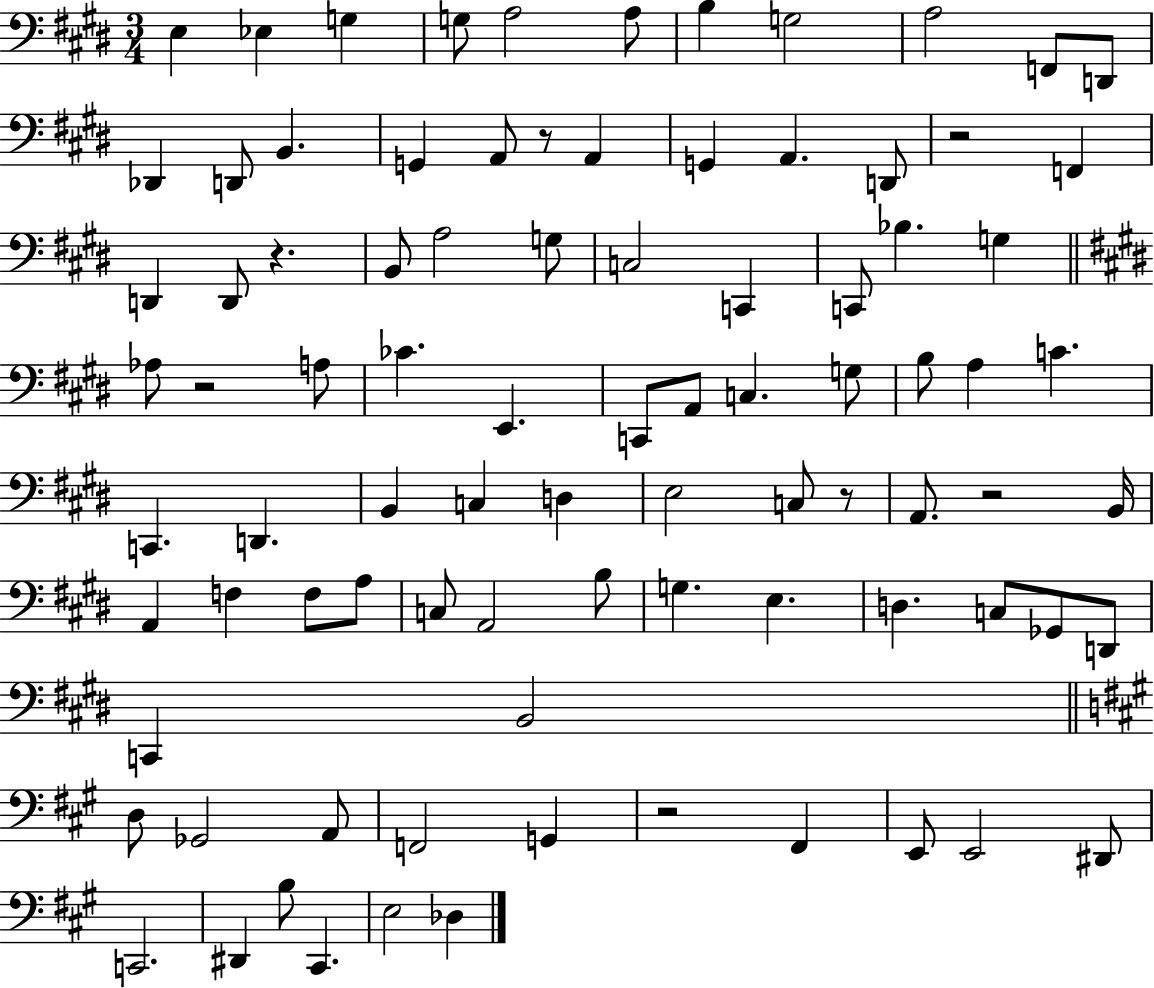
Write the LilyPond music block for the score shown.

{
  \clef bass
  \numericTimeSignature
  \time 3/4
  \key e \major
  e4 ees4 g4 | g8 a2 a8 | b4 g2 | a2 f,8 d,8 | \break des,4 d,8 b,4. | g,4 a,8 r8 a,4 | g,4 a,4. d,8 | r2 f,4 | \break d,4 d,8 r4. | b,8 a2 g8 | c2 c,4 | c,8 bes4. g4 | \break \bar "||" \break \key e \major aes8 r2 a8 | ces'4. e,4. | c,8 a,8 c4. g8 | b8 a4 c'4. | \break c,4. d,4. | b,4 c4 d4 | e2 c8 r8 | a,8. r2 b,16 | \break a,4 f4 f8 a8 | c8 a,2 b8 | g4. e4. | d4. c8 ges,8 d,8 | \break c,4 b,2 | \bar "||" \break \key a \major d8 ges,2 a,8 | f,2 g,4 | r2 fis,4 | e,8 e,2 dis,8 | \break c,2. | dis,4 b8 cis,4. | e2 des4 | \bar "|."
}